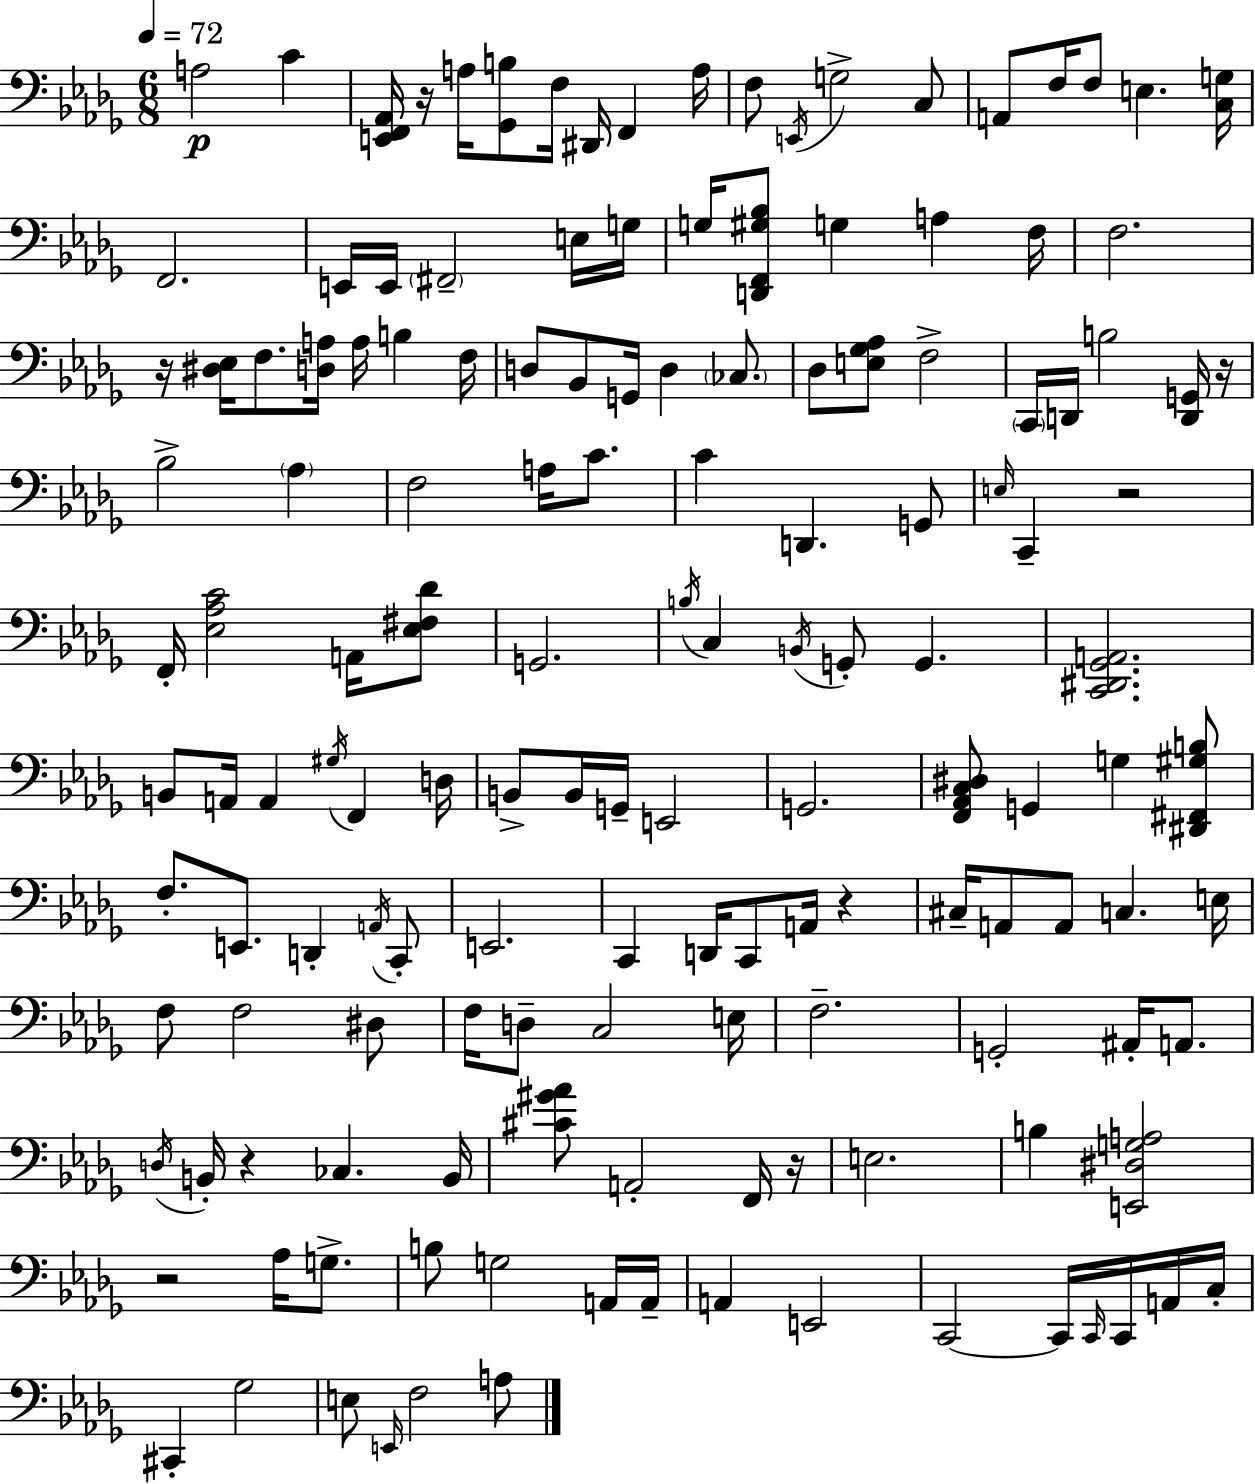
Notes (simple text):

A3/h C4/q [E2,F2,Ab2]/s R/s A3/s [Gb2,B3]/e F3/s D#2/s F2/q A3/s F3/e {E2/s} G3/h C3/e A2/e F3/s F3/e E3/q. [C3,G3]/s F2/h. E2/s E2/s F#2/h E3/s G3/s G3/s [D2,F2,G#3,Bb3]/e G3/q A3/q F3/s F3/h. R/s [D#3,Eb3]/s F3/e. [D3,A3]/s A3/s B3/q F3/s D3/e Bb2/e G2/s D3/q Cb3/e. Db3/e [E3,Gb3,Ab3]/e F3/h C2/s D2/s B3/h [D2,G2]/s R/s Bb3/h Ab3/q F3/h A3/s C4/e. C4/q D2/q. G2/e {E3/s} C2/q R/h F2/s [Eb3,Ab3,C4]/h A2/s [Eb3,F#3,Db4]/e G2/h. {B3/s} C3/q {B2/s} G2/e G2/q. [C2,D#2,Gb2,A2]/h. B2/e A2/s A2/q {G#3/s} F2/q D3/s B2/e B2/s G2/s E2/h G2/h. [F2,Ab2,C3,D#3]/e G2/q G3/q [D#2,F#2,G#3,B3]/e F3/e. E2/e. D2/q {A2/s} C2/e E2/h. C2/q D2/s C2/e A2/s R/q C#3/s A2/e A2/e C3/q. E3/s F3/e F3/h D#3/e F3/s D3/e C3/h E3/s F3/h. G2/h A#2/s A2/e. {D3/s} B2/s R/q Cb3/q. B2/s [C#4,G#4,Ab4]/e A2/h F2/s R/s E3/h. B3/q [E2,D#3,G3,A3]/h R/h Ab3/s G3/e. B3/e G3/h A2/s A2/s A2/q E2/h C2/h C2/s {C2/s} C2/s A2/s C3/s C#2/q Gb3/h E3/e {E2/s} F3/h A3/e